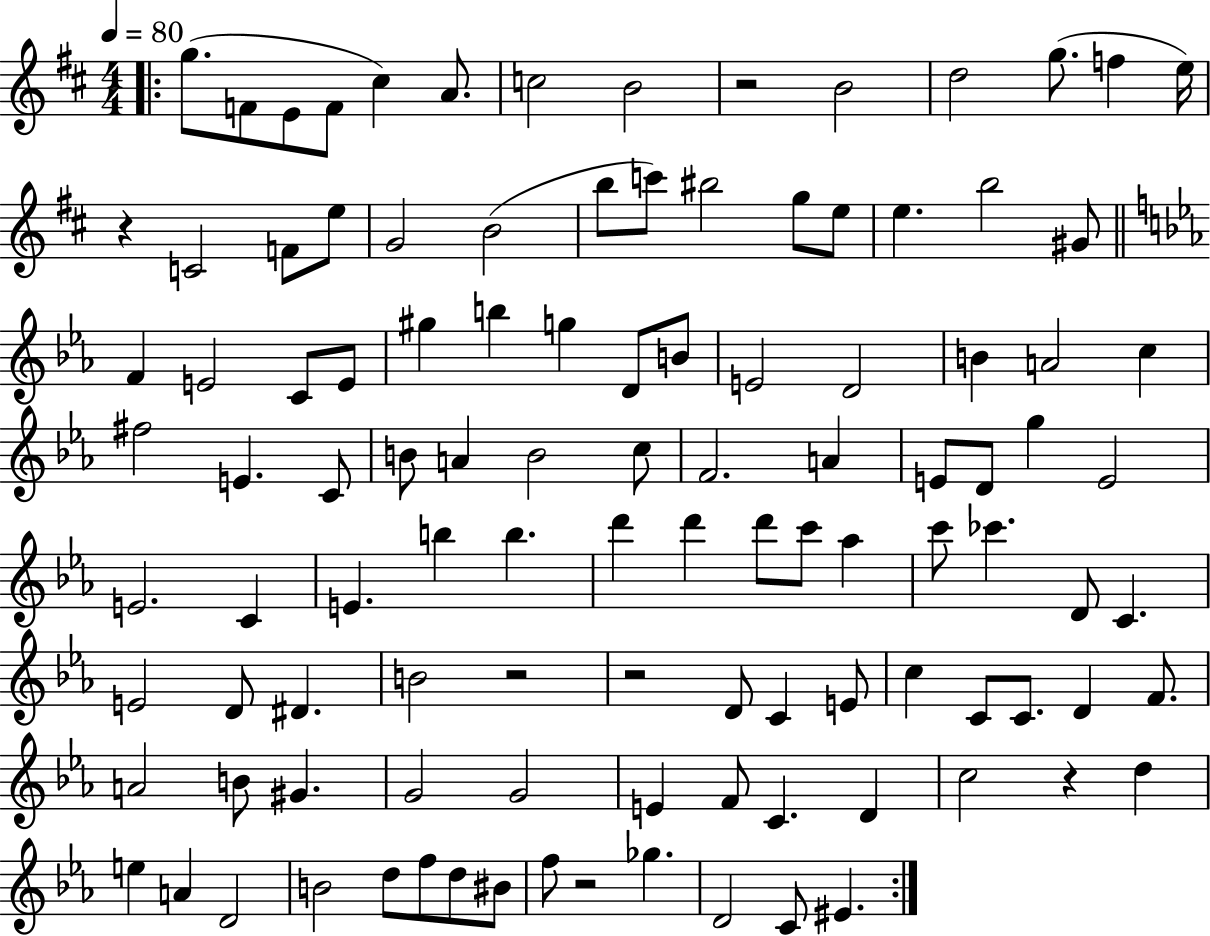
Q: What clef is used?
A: treble